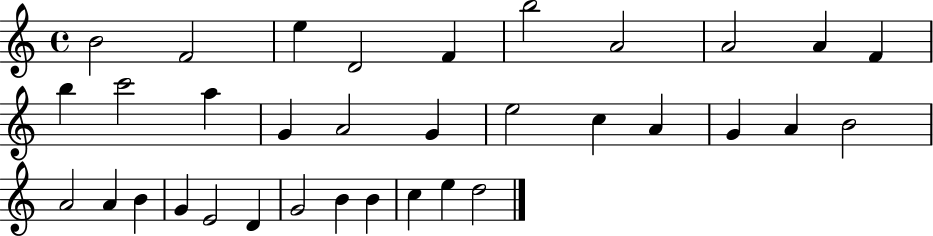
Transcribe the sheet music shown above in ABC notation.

X:1
T:
M:C
L:1/8
K:C
B4 F4 | e2 D4 F2 | b4 A4 | A4 A2 F2 |
b2 c'4 a2 | G2 A4 G2 | e4 c2 A2 | G2 A2 B4 |
A4 A2 B2 | G2 E4 D2 | G4 B2 B2 | c2 e2 d4 |]